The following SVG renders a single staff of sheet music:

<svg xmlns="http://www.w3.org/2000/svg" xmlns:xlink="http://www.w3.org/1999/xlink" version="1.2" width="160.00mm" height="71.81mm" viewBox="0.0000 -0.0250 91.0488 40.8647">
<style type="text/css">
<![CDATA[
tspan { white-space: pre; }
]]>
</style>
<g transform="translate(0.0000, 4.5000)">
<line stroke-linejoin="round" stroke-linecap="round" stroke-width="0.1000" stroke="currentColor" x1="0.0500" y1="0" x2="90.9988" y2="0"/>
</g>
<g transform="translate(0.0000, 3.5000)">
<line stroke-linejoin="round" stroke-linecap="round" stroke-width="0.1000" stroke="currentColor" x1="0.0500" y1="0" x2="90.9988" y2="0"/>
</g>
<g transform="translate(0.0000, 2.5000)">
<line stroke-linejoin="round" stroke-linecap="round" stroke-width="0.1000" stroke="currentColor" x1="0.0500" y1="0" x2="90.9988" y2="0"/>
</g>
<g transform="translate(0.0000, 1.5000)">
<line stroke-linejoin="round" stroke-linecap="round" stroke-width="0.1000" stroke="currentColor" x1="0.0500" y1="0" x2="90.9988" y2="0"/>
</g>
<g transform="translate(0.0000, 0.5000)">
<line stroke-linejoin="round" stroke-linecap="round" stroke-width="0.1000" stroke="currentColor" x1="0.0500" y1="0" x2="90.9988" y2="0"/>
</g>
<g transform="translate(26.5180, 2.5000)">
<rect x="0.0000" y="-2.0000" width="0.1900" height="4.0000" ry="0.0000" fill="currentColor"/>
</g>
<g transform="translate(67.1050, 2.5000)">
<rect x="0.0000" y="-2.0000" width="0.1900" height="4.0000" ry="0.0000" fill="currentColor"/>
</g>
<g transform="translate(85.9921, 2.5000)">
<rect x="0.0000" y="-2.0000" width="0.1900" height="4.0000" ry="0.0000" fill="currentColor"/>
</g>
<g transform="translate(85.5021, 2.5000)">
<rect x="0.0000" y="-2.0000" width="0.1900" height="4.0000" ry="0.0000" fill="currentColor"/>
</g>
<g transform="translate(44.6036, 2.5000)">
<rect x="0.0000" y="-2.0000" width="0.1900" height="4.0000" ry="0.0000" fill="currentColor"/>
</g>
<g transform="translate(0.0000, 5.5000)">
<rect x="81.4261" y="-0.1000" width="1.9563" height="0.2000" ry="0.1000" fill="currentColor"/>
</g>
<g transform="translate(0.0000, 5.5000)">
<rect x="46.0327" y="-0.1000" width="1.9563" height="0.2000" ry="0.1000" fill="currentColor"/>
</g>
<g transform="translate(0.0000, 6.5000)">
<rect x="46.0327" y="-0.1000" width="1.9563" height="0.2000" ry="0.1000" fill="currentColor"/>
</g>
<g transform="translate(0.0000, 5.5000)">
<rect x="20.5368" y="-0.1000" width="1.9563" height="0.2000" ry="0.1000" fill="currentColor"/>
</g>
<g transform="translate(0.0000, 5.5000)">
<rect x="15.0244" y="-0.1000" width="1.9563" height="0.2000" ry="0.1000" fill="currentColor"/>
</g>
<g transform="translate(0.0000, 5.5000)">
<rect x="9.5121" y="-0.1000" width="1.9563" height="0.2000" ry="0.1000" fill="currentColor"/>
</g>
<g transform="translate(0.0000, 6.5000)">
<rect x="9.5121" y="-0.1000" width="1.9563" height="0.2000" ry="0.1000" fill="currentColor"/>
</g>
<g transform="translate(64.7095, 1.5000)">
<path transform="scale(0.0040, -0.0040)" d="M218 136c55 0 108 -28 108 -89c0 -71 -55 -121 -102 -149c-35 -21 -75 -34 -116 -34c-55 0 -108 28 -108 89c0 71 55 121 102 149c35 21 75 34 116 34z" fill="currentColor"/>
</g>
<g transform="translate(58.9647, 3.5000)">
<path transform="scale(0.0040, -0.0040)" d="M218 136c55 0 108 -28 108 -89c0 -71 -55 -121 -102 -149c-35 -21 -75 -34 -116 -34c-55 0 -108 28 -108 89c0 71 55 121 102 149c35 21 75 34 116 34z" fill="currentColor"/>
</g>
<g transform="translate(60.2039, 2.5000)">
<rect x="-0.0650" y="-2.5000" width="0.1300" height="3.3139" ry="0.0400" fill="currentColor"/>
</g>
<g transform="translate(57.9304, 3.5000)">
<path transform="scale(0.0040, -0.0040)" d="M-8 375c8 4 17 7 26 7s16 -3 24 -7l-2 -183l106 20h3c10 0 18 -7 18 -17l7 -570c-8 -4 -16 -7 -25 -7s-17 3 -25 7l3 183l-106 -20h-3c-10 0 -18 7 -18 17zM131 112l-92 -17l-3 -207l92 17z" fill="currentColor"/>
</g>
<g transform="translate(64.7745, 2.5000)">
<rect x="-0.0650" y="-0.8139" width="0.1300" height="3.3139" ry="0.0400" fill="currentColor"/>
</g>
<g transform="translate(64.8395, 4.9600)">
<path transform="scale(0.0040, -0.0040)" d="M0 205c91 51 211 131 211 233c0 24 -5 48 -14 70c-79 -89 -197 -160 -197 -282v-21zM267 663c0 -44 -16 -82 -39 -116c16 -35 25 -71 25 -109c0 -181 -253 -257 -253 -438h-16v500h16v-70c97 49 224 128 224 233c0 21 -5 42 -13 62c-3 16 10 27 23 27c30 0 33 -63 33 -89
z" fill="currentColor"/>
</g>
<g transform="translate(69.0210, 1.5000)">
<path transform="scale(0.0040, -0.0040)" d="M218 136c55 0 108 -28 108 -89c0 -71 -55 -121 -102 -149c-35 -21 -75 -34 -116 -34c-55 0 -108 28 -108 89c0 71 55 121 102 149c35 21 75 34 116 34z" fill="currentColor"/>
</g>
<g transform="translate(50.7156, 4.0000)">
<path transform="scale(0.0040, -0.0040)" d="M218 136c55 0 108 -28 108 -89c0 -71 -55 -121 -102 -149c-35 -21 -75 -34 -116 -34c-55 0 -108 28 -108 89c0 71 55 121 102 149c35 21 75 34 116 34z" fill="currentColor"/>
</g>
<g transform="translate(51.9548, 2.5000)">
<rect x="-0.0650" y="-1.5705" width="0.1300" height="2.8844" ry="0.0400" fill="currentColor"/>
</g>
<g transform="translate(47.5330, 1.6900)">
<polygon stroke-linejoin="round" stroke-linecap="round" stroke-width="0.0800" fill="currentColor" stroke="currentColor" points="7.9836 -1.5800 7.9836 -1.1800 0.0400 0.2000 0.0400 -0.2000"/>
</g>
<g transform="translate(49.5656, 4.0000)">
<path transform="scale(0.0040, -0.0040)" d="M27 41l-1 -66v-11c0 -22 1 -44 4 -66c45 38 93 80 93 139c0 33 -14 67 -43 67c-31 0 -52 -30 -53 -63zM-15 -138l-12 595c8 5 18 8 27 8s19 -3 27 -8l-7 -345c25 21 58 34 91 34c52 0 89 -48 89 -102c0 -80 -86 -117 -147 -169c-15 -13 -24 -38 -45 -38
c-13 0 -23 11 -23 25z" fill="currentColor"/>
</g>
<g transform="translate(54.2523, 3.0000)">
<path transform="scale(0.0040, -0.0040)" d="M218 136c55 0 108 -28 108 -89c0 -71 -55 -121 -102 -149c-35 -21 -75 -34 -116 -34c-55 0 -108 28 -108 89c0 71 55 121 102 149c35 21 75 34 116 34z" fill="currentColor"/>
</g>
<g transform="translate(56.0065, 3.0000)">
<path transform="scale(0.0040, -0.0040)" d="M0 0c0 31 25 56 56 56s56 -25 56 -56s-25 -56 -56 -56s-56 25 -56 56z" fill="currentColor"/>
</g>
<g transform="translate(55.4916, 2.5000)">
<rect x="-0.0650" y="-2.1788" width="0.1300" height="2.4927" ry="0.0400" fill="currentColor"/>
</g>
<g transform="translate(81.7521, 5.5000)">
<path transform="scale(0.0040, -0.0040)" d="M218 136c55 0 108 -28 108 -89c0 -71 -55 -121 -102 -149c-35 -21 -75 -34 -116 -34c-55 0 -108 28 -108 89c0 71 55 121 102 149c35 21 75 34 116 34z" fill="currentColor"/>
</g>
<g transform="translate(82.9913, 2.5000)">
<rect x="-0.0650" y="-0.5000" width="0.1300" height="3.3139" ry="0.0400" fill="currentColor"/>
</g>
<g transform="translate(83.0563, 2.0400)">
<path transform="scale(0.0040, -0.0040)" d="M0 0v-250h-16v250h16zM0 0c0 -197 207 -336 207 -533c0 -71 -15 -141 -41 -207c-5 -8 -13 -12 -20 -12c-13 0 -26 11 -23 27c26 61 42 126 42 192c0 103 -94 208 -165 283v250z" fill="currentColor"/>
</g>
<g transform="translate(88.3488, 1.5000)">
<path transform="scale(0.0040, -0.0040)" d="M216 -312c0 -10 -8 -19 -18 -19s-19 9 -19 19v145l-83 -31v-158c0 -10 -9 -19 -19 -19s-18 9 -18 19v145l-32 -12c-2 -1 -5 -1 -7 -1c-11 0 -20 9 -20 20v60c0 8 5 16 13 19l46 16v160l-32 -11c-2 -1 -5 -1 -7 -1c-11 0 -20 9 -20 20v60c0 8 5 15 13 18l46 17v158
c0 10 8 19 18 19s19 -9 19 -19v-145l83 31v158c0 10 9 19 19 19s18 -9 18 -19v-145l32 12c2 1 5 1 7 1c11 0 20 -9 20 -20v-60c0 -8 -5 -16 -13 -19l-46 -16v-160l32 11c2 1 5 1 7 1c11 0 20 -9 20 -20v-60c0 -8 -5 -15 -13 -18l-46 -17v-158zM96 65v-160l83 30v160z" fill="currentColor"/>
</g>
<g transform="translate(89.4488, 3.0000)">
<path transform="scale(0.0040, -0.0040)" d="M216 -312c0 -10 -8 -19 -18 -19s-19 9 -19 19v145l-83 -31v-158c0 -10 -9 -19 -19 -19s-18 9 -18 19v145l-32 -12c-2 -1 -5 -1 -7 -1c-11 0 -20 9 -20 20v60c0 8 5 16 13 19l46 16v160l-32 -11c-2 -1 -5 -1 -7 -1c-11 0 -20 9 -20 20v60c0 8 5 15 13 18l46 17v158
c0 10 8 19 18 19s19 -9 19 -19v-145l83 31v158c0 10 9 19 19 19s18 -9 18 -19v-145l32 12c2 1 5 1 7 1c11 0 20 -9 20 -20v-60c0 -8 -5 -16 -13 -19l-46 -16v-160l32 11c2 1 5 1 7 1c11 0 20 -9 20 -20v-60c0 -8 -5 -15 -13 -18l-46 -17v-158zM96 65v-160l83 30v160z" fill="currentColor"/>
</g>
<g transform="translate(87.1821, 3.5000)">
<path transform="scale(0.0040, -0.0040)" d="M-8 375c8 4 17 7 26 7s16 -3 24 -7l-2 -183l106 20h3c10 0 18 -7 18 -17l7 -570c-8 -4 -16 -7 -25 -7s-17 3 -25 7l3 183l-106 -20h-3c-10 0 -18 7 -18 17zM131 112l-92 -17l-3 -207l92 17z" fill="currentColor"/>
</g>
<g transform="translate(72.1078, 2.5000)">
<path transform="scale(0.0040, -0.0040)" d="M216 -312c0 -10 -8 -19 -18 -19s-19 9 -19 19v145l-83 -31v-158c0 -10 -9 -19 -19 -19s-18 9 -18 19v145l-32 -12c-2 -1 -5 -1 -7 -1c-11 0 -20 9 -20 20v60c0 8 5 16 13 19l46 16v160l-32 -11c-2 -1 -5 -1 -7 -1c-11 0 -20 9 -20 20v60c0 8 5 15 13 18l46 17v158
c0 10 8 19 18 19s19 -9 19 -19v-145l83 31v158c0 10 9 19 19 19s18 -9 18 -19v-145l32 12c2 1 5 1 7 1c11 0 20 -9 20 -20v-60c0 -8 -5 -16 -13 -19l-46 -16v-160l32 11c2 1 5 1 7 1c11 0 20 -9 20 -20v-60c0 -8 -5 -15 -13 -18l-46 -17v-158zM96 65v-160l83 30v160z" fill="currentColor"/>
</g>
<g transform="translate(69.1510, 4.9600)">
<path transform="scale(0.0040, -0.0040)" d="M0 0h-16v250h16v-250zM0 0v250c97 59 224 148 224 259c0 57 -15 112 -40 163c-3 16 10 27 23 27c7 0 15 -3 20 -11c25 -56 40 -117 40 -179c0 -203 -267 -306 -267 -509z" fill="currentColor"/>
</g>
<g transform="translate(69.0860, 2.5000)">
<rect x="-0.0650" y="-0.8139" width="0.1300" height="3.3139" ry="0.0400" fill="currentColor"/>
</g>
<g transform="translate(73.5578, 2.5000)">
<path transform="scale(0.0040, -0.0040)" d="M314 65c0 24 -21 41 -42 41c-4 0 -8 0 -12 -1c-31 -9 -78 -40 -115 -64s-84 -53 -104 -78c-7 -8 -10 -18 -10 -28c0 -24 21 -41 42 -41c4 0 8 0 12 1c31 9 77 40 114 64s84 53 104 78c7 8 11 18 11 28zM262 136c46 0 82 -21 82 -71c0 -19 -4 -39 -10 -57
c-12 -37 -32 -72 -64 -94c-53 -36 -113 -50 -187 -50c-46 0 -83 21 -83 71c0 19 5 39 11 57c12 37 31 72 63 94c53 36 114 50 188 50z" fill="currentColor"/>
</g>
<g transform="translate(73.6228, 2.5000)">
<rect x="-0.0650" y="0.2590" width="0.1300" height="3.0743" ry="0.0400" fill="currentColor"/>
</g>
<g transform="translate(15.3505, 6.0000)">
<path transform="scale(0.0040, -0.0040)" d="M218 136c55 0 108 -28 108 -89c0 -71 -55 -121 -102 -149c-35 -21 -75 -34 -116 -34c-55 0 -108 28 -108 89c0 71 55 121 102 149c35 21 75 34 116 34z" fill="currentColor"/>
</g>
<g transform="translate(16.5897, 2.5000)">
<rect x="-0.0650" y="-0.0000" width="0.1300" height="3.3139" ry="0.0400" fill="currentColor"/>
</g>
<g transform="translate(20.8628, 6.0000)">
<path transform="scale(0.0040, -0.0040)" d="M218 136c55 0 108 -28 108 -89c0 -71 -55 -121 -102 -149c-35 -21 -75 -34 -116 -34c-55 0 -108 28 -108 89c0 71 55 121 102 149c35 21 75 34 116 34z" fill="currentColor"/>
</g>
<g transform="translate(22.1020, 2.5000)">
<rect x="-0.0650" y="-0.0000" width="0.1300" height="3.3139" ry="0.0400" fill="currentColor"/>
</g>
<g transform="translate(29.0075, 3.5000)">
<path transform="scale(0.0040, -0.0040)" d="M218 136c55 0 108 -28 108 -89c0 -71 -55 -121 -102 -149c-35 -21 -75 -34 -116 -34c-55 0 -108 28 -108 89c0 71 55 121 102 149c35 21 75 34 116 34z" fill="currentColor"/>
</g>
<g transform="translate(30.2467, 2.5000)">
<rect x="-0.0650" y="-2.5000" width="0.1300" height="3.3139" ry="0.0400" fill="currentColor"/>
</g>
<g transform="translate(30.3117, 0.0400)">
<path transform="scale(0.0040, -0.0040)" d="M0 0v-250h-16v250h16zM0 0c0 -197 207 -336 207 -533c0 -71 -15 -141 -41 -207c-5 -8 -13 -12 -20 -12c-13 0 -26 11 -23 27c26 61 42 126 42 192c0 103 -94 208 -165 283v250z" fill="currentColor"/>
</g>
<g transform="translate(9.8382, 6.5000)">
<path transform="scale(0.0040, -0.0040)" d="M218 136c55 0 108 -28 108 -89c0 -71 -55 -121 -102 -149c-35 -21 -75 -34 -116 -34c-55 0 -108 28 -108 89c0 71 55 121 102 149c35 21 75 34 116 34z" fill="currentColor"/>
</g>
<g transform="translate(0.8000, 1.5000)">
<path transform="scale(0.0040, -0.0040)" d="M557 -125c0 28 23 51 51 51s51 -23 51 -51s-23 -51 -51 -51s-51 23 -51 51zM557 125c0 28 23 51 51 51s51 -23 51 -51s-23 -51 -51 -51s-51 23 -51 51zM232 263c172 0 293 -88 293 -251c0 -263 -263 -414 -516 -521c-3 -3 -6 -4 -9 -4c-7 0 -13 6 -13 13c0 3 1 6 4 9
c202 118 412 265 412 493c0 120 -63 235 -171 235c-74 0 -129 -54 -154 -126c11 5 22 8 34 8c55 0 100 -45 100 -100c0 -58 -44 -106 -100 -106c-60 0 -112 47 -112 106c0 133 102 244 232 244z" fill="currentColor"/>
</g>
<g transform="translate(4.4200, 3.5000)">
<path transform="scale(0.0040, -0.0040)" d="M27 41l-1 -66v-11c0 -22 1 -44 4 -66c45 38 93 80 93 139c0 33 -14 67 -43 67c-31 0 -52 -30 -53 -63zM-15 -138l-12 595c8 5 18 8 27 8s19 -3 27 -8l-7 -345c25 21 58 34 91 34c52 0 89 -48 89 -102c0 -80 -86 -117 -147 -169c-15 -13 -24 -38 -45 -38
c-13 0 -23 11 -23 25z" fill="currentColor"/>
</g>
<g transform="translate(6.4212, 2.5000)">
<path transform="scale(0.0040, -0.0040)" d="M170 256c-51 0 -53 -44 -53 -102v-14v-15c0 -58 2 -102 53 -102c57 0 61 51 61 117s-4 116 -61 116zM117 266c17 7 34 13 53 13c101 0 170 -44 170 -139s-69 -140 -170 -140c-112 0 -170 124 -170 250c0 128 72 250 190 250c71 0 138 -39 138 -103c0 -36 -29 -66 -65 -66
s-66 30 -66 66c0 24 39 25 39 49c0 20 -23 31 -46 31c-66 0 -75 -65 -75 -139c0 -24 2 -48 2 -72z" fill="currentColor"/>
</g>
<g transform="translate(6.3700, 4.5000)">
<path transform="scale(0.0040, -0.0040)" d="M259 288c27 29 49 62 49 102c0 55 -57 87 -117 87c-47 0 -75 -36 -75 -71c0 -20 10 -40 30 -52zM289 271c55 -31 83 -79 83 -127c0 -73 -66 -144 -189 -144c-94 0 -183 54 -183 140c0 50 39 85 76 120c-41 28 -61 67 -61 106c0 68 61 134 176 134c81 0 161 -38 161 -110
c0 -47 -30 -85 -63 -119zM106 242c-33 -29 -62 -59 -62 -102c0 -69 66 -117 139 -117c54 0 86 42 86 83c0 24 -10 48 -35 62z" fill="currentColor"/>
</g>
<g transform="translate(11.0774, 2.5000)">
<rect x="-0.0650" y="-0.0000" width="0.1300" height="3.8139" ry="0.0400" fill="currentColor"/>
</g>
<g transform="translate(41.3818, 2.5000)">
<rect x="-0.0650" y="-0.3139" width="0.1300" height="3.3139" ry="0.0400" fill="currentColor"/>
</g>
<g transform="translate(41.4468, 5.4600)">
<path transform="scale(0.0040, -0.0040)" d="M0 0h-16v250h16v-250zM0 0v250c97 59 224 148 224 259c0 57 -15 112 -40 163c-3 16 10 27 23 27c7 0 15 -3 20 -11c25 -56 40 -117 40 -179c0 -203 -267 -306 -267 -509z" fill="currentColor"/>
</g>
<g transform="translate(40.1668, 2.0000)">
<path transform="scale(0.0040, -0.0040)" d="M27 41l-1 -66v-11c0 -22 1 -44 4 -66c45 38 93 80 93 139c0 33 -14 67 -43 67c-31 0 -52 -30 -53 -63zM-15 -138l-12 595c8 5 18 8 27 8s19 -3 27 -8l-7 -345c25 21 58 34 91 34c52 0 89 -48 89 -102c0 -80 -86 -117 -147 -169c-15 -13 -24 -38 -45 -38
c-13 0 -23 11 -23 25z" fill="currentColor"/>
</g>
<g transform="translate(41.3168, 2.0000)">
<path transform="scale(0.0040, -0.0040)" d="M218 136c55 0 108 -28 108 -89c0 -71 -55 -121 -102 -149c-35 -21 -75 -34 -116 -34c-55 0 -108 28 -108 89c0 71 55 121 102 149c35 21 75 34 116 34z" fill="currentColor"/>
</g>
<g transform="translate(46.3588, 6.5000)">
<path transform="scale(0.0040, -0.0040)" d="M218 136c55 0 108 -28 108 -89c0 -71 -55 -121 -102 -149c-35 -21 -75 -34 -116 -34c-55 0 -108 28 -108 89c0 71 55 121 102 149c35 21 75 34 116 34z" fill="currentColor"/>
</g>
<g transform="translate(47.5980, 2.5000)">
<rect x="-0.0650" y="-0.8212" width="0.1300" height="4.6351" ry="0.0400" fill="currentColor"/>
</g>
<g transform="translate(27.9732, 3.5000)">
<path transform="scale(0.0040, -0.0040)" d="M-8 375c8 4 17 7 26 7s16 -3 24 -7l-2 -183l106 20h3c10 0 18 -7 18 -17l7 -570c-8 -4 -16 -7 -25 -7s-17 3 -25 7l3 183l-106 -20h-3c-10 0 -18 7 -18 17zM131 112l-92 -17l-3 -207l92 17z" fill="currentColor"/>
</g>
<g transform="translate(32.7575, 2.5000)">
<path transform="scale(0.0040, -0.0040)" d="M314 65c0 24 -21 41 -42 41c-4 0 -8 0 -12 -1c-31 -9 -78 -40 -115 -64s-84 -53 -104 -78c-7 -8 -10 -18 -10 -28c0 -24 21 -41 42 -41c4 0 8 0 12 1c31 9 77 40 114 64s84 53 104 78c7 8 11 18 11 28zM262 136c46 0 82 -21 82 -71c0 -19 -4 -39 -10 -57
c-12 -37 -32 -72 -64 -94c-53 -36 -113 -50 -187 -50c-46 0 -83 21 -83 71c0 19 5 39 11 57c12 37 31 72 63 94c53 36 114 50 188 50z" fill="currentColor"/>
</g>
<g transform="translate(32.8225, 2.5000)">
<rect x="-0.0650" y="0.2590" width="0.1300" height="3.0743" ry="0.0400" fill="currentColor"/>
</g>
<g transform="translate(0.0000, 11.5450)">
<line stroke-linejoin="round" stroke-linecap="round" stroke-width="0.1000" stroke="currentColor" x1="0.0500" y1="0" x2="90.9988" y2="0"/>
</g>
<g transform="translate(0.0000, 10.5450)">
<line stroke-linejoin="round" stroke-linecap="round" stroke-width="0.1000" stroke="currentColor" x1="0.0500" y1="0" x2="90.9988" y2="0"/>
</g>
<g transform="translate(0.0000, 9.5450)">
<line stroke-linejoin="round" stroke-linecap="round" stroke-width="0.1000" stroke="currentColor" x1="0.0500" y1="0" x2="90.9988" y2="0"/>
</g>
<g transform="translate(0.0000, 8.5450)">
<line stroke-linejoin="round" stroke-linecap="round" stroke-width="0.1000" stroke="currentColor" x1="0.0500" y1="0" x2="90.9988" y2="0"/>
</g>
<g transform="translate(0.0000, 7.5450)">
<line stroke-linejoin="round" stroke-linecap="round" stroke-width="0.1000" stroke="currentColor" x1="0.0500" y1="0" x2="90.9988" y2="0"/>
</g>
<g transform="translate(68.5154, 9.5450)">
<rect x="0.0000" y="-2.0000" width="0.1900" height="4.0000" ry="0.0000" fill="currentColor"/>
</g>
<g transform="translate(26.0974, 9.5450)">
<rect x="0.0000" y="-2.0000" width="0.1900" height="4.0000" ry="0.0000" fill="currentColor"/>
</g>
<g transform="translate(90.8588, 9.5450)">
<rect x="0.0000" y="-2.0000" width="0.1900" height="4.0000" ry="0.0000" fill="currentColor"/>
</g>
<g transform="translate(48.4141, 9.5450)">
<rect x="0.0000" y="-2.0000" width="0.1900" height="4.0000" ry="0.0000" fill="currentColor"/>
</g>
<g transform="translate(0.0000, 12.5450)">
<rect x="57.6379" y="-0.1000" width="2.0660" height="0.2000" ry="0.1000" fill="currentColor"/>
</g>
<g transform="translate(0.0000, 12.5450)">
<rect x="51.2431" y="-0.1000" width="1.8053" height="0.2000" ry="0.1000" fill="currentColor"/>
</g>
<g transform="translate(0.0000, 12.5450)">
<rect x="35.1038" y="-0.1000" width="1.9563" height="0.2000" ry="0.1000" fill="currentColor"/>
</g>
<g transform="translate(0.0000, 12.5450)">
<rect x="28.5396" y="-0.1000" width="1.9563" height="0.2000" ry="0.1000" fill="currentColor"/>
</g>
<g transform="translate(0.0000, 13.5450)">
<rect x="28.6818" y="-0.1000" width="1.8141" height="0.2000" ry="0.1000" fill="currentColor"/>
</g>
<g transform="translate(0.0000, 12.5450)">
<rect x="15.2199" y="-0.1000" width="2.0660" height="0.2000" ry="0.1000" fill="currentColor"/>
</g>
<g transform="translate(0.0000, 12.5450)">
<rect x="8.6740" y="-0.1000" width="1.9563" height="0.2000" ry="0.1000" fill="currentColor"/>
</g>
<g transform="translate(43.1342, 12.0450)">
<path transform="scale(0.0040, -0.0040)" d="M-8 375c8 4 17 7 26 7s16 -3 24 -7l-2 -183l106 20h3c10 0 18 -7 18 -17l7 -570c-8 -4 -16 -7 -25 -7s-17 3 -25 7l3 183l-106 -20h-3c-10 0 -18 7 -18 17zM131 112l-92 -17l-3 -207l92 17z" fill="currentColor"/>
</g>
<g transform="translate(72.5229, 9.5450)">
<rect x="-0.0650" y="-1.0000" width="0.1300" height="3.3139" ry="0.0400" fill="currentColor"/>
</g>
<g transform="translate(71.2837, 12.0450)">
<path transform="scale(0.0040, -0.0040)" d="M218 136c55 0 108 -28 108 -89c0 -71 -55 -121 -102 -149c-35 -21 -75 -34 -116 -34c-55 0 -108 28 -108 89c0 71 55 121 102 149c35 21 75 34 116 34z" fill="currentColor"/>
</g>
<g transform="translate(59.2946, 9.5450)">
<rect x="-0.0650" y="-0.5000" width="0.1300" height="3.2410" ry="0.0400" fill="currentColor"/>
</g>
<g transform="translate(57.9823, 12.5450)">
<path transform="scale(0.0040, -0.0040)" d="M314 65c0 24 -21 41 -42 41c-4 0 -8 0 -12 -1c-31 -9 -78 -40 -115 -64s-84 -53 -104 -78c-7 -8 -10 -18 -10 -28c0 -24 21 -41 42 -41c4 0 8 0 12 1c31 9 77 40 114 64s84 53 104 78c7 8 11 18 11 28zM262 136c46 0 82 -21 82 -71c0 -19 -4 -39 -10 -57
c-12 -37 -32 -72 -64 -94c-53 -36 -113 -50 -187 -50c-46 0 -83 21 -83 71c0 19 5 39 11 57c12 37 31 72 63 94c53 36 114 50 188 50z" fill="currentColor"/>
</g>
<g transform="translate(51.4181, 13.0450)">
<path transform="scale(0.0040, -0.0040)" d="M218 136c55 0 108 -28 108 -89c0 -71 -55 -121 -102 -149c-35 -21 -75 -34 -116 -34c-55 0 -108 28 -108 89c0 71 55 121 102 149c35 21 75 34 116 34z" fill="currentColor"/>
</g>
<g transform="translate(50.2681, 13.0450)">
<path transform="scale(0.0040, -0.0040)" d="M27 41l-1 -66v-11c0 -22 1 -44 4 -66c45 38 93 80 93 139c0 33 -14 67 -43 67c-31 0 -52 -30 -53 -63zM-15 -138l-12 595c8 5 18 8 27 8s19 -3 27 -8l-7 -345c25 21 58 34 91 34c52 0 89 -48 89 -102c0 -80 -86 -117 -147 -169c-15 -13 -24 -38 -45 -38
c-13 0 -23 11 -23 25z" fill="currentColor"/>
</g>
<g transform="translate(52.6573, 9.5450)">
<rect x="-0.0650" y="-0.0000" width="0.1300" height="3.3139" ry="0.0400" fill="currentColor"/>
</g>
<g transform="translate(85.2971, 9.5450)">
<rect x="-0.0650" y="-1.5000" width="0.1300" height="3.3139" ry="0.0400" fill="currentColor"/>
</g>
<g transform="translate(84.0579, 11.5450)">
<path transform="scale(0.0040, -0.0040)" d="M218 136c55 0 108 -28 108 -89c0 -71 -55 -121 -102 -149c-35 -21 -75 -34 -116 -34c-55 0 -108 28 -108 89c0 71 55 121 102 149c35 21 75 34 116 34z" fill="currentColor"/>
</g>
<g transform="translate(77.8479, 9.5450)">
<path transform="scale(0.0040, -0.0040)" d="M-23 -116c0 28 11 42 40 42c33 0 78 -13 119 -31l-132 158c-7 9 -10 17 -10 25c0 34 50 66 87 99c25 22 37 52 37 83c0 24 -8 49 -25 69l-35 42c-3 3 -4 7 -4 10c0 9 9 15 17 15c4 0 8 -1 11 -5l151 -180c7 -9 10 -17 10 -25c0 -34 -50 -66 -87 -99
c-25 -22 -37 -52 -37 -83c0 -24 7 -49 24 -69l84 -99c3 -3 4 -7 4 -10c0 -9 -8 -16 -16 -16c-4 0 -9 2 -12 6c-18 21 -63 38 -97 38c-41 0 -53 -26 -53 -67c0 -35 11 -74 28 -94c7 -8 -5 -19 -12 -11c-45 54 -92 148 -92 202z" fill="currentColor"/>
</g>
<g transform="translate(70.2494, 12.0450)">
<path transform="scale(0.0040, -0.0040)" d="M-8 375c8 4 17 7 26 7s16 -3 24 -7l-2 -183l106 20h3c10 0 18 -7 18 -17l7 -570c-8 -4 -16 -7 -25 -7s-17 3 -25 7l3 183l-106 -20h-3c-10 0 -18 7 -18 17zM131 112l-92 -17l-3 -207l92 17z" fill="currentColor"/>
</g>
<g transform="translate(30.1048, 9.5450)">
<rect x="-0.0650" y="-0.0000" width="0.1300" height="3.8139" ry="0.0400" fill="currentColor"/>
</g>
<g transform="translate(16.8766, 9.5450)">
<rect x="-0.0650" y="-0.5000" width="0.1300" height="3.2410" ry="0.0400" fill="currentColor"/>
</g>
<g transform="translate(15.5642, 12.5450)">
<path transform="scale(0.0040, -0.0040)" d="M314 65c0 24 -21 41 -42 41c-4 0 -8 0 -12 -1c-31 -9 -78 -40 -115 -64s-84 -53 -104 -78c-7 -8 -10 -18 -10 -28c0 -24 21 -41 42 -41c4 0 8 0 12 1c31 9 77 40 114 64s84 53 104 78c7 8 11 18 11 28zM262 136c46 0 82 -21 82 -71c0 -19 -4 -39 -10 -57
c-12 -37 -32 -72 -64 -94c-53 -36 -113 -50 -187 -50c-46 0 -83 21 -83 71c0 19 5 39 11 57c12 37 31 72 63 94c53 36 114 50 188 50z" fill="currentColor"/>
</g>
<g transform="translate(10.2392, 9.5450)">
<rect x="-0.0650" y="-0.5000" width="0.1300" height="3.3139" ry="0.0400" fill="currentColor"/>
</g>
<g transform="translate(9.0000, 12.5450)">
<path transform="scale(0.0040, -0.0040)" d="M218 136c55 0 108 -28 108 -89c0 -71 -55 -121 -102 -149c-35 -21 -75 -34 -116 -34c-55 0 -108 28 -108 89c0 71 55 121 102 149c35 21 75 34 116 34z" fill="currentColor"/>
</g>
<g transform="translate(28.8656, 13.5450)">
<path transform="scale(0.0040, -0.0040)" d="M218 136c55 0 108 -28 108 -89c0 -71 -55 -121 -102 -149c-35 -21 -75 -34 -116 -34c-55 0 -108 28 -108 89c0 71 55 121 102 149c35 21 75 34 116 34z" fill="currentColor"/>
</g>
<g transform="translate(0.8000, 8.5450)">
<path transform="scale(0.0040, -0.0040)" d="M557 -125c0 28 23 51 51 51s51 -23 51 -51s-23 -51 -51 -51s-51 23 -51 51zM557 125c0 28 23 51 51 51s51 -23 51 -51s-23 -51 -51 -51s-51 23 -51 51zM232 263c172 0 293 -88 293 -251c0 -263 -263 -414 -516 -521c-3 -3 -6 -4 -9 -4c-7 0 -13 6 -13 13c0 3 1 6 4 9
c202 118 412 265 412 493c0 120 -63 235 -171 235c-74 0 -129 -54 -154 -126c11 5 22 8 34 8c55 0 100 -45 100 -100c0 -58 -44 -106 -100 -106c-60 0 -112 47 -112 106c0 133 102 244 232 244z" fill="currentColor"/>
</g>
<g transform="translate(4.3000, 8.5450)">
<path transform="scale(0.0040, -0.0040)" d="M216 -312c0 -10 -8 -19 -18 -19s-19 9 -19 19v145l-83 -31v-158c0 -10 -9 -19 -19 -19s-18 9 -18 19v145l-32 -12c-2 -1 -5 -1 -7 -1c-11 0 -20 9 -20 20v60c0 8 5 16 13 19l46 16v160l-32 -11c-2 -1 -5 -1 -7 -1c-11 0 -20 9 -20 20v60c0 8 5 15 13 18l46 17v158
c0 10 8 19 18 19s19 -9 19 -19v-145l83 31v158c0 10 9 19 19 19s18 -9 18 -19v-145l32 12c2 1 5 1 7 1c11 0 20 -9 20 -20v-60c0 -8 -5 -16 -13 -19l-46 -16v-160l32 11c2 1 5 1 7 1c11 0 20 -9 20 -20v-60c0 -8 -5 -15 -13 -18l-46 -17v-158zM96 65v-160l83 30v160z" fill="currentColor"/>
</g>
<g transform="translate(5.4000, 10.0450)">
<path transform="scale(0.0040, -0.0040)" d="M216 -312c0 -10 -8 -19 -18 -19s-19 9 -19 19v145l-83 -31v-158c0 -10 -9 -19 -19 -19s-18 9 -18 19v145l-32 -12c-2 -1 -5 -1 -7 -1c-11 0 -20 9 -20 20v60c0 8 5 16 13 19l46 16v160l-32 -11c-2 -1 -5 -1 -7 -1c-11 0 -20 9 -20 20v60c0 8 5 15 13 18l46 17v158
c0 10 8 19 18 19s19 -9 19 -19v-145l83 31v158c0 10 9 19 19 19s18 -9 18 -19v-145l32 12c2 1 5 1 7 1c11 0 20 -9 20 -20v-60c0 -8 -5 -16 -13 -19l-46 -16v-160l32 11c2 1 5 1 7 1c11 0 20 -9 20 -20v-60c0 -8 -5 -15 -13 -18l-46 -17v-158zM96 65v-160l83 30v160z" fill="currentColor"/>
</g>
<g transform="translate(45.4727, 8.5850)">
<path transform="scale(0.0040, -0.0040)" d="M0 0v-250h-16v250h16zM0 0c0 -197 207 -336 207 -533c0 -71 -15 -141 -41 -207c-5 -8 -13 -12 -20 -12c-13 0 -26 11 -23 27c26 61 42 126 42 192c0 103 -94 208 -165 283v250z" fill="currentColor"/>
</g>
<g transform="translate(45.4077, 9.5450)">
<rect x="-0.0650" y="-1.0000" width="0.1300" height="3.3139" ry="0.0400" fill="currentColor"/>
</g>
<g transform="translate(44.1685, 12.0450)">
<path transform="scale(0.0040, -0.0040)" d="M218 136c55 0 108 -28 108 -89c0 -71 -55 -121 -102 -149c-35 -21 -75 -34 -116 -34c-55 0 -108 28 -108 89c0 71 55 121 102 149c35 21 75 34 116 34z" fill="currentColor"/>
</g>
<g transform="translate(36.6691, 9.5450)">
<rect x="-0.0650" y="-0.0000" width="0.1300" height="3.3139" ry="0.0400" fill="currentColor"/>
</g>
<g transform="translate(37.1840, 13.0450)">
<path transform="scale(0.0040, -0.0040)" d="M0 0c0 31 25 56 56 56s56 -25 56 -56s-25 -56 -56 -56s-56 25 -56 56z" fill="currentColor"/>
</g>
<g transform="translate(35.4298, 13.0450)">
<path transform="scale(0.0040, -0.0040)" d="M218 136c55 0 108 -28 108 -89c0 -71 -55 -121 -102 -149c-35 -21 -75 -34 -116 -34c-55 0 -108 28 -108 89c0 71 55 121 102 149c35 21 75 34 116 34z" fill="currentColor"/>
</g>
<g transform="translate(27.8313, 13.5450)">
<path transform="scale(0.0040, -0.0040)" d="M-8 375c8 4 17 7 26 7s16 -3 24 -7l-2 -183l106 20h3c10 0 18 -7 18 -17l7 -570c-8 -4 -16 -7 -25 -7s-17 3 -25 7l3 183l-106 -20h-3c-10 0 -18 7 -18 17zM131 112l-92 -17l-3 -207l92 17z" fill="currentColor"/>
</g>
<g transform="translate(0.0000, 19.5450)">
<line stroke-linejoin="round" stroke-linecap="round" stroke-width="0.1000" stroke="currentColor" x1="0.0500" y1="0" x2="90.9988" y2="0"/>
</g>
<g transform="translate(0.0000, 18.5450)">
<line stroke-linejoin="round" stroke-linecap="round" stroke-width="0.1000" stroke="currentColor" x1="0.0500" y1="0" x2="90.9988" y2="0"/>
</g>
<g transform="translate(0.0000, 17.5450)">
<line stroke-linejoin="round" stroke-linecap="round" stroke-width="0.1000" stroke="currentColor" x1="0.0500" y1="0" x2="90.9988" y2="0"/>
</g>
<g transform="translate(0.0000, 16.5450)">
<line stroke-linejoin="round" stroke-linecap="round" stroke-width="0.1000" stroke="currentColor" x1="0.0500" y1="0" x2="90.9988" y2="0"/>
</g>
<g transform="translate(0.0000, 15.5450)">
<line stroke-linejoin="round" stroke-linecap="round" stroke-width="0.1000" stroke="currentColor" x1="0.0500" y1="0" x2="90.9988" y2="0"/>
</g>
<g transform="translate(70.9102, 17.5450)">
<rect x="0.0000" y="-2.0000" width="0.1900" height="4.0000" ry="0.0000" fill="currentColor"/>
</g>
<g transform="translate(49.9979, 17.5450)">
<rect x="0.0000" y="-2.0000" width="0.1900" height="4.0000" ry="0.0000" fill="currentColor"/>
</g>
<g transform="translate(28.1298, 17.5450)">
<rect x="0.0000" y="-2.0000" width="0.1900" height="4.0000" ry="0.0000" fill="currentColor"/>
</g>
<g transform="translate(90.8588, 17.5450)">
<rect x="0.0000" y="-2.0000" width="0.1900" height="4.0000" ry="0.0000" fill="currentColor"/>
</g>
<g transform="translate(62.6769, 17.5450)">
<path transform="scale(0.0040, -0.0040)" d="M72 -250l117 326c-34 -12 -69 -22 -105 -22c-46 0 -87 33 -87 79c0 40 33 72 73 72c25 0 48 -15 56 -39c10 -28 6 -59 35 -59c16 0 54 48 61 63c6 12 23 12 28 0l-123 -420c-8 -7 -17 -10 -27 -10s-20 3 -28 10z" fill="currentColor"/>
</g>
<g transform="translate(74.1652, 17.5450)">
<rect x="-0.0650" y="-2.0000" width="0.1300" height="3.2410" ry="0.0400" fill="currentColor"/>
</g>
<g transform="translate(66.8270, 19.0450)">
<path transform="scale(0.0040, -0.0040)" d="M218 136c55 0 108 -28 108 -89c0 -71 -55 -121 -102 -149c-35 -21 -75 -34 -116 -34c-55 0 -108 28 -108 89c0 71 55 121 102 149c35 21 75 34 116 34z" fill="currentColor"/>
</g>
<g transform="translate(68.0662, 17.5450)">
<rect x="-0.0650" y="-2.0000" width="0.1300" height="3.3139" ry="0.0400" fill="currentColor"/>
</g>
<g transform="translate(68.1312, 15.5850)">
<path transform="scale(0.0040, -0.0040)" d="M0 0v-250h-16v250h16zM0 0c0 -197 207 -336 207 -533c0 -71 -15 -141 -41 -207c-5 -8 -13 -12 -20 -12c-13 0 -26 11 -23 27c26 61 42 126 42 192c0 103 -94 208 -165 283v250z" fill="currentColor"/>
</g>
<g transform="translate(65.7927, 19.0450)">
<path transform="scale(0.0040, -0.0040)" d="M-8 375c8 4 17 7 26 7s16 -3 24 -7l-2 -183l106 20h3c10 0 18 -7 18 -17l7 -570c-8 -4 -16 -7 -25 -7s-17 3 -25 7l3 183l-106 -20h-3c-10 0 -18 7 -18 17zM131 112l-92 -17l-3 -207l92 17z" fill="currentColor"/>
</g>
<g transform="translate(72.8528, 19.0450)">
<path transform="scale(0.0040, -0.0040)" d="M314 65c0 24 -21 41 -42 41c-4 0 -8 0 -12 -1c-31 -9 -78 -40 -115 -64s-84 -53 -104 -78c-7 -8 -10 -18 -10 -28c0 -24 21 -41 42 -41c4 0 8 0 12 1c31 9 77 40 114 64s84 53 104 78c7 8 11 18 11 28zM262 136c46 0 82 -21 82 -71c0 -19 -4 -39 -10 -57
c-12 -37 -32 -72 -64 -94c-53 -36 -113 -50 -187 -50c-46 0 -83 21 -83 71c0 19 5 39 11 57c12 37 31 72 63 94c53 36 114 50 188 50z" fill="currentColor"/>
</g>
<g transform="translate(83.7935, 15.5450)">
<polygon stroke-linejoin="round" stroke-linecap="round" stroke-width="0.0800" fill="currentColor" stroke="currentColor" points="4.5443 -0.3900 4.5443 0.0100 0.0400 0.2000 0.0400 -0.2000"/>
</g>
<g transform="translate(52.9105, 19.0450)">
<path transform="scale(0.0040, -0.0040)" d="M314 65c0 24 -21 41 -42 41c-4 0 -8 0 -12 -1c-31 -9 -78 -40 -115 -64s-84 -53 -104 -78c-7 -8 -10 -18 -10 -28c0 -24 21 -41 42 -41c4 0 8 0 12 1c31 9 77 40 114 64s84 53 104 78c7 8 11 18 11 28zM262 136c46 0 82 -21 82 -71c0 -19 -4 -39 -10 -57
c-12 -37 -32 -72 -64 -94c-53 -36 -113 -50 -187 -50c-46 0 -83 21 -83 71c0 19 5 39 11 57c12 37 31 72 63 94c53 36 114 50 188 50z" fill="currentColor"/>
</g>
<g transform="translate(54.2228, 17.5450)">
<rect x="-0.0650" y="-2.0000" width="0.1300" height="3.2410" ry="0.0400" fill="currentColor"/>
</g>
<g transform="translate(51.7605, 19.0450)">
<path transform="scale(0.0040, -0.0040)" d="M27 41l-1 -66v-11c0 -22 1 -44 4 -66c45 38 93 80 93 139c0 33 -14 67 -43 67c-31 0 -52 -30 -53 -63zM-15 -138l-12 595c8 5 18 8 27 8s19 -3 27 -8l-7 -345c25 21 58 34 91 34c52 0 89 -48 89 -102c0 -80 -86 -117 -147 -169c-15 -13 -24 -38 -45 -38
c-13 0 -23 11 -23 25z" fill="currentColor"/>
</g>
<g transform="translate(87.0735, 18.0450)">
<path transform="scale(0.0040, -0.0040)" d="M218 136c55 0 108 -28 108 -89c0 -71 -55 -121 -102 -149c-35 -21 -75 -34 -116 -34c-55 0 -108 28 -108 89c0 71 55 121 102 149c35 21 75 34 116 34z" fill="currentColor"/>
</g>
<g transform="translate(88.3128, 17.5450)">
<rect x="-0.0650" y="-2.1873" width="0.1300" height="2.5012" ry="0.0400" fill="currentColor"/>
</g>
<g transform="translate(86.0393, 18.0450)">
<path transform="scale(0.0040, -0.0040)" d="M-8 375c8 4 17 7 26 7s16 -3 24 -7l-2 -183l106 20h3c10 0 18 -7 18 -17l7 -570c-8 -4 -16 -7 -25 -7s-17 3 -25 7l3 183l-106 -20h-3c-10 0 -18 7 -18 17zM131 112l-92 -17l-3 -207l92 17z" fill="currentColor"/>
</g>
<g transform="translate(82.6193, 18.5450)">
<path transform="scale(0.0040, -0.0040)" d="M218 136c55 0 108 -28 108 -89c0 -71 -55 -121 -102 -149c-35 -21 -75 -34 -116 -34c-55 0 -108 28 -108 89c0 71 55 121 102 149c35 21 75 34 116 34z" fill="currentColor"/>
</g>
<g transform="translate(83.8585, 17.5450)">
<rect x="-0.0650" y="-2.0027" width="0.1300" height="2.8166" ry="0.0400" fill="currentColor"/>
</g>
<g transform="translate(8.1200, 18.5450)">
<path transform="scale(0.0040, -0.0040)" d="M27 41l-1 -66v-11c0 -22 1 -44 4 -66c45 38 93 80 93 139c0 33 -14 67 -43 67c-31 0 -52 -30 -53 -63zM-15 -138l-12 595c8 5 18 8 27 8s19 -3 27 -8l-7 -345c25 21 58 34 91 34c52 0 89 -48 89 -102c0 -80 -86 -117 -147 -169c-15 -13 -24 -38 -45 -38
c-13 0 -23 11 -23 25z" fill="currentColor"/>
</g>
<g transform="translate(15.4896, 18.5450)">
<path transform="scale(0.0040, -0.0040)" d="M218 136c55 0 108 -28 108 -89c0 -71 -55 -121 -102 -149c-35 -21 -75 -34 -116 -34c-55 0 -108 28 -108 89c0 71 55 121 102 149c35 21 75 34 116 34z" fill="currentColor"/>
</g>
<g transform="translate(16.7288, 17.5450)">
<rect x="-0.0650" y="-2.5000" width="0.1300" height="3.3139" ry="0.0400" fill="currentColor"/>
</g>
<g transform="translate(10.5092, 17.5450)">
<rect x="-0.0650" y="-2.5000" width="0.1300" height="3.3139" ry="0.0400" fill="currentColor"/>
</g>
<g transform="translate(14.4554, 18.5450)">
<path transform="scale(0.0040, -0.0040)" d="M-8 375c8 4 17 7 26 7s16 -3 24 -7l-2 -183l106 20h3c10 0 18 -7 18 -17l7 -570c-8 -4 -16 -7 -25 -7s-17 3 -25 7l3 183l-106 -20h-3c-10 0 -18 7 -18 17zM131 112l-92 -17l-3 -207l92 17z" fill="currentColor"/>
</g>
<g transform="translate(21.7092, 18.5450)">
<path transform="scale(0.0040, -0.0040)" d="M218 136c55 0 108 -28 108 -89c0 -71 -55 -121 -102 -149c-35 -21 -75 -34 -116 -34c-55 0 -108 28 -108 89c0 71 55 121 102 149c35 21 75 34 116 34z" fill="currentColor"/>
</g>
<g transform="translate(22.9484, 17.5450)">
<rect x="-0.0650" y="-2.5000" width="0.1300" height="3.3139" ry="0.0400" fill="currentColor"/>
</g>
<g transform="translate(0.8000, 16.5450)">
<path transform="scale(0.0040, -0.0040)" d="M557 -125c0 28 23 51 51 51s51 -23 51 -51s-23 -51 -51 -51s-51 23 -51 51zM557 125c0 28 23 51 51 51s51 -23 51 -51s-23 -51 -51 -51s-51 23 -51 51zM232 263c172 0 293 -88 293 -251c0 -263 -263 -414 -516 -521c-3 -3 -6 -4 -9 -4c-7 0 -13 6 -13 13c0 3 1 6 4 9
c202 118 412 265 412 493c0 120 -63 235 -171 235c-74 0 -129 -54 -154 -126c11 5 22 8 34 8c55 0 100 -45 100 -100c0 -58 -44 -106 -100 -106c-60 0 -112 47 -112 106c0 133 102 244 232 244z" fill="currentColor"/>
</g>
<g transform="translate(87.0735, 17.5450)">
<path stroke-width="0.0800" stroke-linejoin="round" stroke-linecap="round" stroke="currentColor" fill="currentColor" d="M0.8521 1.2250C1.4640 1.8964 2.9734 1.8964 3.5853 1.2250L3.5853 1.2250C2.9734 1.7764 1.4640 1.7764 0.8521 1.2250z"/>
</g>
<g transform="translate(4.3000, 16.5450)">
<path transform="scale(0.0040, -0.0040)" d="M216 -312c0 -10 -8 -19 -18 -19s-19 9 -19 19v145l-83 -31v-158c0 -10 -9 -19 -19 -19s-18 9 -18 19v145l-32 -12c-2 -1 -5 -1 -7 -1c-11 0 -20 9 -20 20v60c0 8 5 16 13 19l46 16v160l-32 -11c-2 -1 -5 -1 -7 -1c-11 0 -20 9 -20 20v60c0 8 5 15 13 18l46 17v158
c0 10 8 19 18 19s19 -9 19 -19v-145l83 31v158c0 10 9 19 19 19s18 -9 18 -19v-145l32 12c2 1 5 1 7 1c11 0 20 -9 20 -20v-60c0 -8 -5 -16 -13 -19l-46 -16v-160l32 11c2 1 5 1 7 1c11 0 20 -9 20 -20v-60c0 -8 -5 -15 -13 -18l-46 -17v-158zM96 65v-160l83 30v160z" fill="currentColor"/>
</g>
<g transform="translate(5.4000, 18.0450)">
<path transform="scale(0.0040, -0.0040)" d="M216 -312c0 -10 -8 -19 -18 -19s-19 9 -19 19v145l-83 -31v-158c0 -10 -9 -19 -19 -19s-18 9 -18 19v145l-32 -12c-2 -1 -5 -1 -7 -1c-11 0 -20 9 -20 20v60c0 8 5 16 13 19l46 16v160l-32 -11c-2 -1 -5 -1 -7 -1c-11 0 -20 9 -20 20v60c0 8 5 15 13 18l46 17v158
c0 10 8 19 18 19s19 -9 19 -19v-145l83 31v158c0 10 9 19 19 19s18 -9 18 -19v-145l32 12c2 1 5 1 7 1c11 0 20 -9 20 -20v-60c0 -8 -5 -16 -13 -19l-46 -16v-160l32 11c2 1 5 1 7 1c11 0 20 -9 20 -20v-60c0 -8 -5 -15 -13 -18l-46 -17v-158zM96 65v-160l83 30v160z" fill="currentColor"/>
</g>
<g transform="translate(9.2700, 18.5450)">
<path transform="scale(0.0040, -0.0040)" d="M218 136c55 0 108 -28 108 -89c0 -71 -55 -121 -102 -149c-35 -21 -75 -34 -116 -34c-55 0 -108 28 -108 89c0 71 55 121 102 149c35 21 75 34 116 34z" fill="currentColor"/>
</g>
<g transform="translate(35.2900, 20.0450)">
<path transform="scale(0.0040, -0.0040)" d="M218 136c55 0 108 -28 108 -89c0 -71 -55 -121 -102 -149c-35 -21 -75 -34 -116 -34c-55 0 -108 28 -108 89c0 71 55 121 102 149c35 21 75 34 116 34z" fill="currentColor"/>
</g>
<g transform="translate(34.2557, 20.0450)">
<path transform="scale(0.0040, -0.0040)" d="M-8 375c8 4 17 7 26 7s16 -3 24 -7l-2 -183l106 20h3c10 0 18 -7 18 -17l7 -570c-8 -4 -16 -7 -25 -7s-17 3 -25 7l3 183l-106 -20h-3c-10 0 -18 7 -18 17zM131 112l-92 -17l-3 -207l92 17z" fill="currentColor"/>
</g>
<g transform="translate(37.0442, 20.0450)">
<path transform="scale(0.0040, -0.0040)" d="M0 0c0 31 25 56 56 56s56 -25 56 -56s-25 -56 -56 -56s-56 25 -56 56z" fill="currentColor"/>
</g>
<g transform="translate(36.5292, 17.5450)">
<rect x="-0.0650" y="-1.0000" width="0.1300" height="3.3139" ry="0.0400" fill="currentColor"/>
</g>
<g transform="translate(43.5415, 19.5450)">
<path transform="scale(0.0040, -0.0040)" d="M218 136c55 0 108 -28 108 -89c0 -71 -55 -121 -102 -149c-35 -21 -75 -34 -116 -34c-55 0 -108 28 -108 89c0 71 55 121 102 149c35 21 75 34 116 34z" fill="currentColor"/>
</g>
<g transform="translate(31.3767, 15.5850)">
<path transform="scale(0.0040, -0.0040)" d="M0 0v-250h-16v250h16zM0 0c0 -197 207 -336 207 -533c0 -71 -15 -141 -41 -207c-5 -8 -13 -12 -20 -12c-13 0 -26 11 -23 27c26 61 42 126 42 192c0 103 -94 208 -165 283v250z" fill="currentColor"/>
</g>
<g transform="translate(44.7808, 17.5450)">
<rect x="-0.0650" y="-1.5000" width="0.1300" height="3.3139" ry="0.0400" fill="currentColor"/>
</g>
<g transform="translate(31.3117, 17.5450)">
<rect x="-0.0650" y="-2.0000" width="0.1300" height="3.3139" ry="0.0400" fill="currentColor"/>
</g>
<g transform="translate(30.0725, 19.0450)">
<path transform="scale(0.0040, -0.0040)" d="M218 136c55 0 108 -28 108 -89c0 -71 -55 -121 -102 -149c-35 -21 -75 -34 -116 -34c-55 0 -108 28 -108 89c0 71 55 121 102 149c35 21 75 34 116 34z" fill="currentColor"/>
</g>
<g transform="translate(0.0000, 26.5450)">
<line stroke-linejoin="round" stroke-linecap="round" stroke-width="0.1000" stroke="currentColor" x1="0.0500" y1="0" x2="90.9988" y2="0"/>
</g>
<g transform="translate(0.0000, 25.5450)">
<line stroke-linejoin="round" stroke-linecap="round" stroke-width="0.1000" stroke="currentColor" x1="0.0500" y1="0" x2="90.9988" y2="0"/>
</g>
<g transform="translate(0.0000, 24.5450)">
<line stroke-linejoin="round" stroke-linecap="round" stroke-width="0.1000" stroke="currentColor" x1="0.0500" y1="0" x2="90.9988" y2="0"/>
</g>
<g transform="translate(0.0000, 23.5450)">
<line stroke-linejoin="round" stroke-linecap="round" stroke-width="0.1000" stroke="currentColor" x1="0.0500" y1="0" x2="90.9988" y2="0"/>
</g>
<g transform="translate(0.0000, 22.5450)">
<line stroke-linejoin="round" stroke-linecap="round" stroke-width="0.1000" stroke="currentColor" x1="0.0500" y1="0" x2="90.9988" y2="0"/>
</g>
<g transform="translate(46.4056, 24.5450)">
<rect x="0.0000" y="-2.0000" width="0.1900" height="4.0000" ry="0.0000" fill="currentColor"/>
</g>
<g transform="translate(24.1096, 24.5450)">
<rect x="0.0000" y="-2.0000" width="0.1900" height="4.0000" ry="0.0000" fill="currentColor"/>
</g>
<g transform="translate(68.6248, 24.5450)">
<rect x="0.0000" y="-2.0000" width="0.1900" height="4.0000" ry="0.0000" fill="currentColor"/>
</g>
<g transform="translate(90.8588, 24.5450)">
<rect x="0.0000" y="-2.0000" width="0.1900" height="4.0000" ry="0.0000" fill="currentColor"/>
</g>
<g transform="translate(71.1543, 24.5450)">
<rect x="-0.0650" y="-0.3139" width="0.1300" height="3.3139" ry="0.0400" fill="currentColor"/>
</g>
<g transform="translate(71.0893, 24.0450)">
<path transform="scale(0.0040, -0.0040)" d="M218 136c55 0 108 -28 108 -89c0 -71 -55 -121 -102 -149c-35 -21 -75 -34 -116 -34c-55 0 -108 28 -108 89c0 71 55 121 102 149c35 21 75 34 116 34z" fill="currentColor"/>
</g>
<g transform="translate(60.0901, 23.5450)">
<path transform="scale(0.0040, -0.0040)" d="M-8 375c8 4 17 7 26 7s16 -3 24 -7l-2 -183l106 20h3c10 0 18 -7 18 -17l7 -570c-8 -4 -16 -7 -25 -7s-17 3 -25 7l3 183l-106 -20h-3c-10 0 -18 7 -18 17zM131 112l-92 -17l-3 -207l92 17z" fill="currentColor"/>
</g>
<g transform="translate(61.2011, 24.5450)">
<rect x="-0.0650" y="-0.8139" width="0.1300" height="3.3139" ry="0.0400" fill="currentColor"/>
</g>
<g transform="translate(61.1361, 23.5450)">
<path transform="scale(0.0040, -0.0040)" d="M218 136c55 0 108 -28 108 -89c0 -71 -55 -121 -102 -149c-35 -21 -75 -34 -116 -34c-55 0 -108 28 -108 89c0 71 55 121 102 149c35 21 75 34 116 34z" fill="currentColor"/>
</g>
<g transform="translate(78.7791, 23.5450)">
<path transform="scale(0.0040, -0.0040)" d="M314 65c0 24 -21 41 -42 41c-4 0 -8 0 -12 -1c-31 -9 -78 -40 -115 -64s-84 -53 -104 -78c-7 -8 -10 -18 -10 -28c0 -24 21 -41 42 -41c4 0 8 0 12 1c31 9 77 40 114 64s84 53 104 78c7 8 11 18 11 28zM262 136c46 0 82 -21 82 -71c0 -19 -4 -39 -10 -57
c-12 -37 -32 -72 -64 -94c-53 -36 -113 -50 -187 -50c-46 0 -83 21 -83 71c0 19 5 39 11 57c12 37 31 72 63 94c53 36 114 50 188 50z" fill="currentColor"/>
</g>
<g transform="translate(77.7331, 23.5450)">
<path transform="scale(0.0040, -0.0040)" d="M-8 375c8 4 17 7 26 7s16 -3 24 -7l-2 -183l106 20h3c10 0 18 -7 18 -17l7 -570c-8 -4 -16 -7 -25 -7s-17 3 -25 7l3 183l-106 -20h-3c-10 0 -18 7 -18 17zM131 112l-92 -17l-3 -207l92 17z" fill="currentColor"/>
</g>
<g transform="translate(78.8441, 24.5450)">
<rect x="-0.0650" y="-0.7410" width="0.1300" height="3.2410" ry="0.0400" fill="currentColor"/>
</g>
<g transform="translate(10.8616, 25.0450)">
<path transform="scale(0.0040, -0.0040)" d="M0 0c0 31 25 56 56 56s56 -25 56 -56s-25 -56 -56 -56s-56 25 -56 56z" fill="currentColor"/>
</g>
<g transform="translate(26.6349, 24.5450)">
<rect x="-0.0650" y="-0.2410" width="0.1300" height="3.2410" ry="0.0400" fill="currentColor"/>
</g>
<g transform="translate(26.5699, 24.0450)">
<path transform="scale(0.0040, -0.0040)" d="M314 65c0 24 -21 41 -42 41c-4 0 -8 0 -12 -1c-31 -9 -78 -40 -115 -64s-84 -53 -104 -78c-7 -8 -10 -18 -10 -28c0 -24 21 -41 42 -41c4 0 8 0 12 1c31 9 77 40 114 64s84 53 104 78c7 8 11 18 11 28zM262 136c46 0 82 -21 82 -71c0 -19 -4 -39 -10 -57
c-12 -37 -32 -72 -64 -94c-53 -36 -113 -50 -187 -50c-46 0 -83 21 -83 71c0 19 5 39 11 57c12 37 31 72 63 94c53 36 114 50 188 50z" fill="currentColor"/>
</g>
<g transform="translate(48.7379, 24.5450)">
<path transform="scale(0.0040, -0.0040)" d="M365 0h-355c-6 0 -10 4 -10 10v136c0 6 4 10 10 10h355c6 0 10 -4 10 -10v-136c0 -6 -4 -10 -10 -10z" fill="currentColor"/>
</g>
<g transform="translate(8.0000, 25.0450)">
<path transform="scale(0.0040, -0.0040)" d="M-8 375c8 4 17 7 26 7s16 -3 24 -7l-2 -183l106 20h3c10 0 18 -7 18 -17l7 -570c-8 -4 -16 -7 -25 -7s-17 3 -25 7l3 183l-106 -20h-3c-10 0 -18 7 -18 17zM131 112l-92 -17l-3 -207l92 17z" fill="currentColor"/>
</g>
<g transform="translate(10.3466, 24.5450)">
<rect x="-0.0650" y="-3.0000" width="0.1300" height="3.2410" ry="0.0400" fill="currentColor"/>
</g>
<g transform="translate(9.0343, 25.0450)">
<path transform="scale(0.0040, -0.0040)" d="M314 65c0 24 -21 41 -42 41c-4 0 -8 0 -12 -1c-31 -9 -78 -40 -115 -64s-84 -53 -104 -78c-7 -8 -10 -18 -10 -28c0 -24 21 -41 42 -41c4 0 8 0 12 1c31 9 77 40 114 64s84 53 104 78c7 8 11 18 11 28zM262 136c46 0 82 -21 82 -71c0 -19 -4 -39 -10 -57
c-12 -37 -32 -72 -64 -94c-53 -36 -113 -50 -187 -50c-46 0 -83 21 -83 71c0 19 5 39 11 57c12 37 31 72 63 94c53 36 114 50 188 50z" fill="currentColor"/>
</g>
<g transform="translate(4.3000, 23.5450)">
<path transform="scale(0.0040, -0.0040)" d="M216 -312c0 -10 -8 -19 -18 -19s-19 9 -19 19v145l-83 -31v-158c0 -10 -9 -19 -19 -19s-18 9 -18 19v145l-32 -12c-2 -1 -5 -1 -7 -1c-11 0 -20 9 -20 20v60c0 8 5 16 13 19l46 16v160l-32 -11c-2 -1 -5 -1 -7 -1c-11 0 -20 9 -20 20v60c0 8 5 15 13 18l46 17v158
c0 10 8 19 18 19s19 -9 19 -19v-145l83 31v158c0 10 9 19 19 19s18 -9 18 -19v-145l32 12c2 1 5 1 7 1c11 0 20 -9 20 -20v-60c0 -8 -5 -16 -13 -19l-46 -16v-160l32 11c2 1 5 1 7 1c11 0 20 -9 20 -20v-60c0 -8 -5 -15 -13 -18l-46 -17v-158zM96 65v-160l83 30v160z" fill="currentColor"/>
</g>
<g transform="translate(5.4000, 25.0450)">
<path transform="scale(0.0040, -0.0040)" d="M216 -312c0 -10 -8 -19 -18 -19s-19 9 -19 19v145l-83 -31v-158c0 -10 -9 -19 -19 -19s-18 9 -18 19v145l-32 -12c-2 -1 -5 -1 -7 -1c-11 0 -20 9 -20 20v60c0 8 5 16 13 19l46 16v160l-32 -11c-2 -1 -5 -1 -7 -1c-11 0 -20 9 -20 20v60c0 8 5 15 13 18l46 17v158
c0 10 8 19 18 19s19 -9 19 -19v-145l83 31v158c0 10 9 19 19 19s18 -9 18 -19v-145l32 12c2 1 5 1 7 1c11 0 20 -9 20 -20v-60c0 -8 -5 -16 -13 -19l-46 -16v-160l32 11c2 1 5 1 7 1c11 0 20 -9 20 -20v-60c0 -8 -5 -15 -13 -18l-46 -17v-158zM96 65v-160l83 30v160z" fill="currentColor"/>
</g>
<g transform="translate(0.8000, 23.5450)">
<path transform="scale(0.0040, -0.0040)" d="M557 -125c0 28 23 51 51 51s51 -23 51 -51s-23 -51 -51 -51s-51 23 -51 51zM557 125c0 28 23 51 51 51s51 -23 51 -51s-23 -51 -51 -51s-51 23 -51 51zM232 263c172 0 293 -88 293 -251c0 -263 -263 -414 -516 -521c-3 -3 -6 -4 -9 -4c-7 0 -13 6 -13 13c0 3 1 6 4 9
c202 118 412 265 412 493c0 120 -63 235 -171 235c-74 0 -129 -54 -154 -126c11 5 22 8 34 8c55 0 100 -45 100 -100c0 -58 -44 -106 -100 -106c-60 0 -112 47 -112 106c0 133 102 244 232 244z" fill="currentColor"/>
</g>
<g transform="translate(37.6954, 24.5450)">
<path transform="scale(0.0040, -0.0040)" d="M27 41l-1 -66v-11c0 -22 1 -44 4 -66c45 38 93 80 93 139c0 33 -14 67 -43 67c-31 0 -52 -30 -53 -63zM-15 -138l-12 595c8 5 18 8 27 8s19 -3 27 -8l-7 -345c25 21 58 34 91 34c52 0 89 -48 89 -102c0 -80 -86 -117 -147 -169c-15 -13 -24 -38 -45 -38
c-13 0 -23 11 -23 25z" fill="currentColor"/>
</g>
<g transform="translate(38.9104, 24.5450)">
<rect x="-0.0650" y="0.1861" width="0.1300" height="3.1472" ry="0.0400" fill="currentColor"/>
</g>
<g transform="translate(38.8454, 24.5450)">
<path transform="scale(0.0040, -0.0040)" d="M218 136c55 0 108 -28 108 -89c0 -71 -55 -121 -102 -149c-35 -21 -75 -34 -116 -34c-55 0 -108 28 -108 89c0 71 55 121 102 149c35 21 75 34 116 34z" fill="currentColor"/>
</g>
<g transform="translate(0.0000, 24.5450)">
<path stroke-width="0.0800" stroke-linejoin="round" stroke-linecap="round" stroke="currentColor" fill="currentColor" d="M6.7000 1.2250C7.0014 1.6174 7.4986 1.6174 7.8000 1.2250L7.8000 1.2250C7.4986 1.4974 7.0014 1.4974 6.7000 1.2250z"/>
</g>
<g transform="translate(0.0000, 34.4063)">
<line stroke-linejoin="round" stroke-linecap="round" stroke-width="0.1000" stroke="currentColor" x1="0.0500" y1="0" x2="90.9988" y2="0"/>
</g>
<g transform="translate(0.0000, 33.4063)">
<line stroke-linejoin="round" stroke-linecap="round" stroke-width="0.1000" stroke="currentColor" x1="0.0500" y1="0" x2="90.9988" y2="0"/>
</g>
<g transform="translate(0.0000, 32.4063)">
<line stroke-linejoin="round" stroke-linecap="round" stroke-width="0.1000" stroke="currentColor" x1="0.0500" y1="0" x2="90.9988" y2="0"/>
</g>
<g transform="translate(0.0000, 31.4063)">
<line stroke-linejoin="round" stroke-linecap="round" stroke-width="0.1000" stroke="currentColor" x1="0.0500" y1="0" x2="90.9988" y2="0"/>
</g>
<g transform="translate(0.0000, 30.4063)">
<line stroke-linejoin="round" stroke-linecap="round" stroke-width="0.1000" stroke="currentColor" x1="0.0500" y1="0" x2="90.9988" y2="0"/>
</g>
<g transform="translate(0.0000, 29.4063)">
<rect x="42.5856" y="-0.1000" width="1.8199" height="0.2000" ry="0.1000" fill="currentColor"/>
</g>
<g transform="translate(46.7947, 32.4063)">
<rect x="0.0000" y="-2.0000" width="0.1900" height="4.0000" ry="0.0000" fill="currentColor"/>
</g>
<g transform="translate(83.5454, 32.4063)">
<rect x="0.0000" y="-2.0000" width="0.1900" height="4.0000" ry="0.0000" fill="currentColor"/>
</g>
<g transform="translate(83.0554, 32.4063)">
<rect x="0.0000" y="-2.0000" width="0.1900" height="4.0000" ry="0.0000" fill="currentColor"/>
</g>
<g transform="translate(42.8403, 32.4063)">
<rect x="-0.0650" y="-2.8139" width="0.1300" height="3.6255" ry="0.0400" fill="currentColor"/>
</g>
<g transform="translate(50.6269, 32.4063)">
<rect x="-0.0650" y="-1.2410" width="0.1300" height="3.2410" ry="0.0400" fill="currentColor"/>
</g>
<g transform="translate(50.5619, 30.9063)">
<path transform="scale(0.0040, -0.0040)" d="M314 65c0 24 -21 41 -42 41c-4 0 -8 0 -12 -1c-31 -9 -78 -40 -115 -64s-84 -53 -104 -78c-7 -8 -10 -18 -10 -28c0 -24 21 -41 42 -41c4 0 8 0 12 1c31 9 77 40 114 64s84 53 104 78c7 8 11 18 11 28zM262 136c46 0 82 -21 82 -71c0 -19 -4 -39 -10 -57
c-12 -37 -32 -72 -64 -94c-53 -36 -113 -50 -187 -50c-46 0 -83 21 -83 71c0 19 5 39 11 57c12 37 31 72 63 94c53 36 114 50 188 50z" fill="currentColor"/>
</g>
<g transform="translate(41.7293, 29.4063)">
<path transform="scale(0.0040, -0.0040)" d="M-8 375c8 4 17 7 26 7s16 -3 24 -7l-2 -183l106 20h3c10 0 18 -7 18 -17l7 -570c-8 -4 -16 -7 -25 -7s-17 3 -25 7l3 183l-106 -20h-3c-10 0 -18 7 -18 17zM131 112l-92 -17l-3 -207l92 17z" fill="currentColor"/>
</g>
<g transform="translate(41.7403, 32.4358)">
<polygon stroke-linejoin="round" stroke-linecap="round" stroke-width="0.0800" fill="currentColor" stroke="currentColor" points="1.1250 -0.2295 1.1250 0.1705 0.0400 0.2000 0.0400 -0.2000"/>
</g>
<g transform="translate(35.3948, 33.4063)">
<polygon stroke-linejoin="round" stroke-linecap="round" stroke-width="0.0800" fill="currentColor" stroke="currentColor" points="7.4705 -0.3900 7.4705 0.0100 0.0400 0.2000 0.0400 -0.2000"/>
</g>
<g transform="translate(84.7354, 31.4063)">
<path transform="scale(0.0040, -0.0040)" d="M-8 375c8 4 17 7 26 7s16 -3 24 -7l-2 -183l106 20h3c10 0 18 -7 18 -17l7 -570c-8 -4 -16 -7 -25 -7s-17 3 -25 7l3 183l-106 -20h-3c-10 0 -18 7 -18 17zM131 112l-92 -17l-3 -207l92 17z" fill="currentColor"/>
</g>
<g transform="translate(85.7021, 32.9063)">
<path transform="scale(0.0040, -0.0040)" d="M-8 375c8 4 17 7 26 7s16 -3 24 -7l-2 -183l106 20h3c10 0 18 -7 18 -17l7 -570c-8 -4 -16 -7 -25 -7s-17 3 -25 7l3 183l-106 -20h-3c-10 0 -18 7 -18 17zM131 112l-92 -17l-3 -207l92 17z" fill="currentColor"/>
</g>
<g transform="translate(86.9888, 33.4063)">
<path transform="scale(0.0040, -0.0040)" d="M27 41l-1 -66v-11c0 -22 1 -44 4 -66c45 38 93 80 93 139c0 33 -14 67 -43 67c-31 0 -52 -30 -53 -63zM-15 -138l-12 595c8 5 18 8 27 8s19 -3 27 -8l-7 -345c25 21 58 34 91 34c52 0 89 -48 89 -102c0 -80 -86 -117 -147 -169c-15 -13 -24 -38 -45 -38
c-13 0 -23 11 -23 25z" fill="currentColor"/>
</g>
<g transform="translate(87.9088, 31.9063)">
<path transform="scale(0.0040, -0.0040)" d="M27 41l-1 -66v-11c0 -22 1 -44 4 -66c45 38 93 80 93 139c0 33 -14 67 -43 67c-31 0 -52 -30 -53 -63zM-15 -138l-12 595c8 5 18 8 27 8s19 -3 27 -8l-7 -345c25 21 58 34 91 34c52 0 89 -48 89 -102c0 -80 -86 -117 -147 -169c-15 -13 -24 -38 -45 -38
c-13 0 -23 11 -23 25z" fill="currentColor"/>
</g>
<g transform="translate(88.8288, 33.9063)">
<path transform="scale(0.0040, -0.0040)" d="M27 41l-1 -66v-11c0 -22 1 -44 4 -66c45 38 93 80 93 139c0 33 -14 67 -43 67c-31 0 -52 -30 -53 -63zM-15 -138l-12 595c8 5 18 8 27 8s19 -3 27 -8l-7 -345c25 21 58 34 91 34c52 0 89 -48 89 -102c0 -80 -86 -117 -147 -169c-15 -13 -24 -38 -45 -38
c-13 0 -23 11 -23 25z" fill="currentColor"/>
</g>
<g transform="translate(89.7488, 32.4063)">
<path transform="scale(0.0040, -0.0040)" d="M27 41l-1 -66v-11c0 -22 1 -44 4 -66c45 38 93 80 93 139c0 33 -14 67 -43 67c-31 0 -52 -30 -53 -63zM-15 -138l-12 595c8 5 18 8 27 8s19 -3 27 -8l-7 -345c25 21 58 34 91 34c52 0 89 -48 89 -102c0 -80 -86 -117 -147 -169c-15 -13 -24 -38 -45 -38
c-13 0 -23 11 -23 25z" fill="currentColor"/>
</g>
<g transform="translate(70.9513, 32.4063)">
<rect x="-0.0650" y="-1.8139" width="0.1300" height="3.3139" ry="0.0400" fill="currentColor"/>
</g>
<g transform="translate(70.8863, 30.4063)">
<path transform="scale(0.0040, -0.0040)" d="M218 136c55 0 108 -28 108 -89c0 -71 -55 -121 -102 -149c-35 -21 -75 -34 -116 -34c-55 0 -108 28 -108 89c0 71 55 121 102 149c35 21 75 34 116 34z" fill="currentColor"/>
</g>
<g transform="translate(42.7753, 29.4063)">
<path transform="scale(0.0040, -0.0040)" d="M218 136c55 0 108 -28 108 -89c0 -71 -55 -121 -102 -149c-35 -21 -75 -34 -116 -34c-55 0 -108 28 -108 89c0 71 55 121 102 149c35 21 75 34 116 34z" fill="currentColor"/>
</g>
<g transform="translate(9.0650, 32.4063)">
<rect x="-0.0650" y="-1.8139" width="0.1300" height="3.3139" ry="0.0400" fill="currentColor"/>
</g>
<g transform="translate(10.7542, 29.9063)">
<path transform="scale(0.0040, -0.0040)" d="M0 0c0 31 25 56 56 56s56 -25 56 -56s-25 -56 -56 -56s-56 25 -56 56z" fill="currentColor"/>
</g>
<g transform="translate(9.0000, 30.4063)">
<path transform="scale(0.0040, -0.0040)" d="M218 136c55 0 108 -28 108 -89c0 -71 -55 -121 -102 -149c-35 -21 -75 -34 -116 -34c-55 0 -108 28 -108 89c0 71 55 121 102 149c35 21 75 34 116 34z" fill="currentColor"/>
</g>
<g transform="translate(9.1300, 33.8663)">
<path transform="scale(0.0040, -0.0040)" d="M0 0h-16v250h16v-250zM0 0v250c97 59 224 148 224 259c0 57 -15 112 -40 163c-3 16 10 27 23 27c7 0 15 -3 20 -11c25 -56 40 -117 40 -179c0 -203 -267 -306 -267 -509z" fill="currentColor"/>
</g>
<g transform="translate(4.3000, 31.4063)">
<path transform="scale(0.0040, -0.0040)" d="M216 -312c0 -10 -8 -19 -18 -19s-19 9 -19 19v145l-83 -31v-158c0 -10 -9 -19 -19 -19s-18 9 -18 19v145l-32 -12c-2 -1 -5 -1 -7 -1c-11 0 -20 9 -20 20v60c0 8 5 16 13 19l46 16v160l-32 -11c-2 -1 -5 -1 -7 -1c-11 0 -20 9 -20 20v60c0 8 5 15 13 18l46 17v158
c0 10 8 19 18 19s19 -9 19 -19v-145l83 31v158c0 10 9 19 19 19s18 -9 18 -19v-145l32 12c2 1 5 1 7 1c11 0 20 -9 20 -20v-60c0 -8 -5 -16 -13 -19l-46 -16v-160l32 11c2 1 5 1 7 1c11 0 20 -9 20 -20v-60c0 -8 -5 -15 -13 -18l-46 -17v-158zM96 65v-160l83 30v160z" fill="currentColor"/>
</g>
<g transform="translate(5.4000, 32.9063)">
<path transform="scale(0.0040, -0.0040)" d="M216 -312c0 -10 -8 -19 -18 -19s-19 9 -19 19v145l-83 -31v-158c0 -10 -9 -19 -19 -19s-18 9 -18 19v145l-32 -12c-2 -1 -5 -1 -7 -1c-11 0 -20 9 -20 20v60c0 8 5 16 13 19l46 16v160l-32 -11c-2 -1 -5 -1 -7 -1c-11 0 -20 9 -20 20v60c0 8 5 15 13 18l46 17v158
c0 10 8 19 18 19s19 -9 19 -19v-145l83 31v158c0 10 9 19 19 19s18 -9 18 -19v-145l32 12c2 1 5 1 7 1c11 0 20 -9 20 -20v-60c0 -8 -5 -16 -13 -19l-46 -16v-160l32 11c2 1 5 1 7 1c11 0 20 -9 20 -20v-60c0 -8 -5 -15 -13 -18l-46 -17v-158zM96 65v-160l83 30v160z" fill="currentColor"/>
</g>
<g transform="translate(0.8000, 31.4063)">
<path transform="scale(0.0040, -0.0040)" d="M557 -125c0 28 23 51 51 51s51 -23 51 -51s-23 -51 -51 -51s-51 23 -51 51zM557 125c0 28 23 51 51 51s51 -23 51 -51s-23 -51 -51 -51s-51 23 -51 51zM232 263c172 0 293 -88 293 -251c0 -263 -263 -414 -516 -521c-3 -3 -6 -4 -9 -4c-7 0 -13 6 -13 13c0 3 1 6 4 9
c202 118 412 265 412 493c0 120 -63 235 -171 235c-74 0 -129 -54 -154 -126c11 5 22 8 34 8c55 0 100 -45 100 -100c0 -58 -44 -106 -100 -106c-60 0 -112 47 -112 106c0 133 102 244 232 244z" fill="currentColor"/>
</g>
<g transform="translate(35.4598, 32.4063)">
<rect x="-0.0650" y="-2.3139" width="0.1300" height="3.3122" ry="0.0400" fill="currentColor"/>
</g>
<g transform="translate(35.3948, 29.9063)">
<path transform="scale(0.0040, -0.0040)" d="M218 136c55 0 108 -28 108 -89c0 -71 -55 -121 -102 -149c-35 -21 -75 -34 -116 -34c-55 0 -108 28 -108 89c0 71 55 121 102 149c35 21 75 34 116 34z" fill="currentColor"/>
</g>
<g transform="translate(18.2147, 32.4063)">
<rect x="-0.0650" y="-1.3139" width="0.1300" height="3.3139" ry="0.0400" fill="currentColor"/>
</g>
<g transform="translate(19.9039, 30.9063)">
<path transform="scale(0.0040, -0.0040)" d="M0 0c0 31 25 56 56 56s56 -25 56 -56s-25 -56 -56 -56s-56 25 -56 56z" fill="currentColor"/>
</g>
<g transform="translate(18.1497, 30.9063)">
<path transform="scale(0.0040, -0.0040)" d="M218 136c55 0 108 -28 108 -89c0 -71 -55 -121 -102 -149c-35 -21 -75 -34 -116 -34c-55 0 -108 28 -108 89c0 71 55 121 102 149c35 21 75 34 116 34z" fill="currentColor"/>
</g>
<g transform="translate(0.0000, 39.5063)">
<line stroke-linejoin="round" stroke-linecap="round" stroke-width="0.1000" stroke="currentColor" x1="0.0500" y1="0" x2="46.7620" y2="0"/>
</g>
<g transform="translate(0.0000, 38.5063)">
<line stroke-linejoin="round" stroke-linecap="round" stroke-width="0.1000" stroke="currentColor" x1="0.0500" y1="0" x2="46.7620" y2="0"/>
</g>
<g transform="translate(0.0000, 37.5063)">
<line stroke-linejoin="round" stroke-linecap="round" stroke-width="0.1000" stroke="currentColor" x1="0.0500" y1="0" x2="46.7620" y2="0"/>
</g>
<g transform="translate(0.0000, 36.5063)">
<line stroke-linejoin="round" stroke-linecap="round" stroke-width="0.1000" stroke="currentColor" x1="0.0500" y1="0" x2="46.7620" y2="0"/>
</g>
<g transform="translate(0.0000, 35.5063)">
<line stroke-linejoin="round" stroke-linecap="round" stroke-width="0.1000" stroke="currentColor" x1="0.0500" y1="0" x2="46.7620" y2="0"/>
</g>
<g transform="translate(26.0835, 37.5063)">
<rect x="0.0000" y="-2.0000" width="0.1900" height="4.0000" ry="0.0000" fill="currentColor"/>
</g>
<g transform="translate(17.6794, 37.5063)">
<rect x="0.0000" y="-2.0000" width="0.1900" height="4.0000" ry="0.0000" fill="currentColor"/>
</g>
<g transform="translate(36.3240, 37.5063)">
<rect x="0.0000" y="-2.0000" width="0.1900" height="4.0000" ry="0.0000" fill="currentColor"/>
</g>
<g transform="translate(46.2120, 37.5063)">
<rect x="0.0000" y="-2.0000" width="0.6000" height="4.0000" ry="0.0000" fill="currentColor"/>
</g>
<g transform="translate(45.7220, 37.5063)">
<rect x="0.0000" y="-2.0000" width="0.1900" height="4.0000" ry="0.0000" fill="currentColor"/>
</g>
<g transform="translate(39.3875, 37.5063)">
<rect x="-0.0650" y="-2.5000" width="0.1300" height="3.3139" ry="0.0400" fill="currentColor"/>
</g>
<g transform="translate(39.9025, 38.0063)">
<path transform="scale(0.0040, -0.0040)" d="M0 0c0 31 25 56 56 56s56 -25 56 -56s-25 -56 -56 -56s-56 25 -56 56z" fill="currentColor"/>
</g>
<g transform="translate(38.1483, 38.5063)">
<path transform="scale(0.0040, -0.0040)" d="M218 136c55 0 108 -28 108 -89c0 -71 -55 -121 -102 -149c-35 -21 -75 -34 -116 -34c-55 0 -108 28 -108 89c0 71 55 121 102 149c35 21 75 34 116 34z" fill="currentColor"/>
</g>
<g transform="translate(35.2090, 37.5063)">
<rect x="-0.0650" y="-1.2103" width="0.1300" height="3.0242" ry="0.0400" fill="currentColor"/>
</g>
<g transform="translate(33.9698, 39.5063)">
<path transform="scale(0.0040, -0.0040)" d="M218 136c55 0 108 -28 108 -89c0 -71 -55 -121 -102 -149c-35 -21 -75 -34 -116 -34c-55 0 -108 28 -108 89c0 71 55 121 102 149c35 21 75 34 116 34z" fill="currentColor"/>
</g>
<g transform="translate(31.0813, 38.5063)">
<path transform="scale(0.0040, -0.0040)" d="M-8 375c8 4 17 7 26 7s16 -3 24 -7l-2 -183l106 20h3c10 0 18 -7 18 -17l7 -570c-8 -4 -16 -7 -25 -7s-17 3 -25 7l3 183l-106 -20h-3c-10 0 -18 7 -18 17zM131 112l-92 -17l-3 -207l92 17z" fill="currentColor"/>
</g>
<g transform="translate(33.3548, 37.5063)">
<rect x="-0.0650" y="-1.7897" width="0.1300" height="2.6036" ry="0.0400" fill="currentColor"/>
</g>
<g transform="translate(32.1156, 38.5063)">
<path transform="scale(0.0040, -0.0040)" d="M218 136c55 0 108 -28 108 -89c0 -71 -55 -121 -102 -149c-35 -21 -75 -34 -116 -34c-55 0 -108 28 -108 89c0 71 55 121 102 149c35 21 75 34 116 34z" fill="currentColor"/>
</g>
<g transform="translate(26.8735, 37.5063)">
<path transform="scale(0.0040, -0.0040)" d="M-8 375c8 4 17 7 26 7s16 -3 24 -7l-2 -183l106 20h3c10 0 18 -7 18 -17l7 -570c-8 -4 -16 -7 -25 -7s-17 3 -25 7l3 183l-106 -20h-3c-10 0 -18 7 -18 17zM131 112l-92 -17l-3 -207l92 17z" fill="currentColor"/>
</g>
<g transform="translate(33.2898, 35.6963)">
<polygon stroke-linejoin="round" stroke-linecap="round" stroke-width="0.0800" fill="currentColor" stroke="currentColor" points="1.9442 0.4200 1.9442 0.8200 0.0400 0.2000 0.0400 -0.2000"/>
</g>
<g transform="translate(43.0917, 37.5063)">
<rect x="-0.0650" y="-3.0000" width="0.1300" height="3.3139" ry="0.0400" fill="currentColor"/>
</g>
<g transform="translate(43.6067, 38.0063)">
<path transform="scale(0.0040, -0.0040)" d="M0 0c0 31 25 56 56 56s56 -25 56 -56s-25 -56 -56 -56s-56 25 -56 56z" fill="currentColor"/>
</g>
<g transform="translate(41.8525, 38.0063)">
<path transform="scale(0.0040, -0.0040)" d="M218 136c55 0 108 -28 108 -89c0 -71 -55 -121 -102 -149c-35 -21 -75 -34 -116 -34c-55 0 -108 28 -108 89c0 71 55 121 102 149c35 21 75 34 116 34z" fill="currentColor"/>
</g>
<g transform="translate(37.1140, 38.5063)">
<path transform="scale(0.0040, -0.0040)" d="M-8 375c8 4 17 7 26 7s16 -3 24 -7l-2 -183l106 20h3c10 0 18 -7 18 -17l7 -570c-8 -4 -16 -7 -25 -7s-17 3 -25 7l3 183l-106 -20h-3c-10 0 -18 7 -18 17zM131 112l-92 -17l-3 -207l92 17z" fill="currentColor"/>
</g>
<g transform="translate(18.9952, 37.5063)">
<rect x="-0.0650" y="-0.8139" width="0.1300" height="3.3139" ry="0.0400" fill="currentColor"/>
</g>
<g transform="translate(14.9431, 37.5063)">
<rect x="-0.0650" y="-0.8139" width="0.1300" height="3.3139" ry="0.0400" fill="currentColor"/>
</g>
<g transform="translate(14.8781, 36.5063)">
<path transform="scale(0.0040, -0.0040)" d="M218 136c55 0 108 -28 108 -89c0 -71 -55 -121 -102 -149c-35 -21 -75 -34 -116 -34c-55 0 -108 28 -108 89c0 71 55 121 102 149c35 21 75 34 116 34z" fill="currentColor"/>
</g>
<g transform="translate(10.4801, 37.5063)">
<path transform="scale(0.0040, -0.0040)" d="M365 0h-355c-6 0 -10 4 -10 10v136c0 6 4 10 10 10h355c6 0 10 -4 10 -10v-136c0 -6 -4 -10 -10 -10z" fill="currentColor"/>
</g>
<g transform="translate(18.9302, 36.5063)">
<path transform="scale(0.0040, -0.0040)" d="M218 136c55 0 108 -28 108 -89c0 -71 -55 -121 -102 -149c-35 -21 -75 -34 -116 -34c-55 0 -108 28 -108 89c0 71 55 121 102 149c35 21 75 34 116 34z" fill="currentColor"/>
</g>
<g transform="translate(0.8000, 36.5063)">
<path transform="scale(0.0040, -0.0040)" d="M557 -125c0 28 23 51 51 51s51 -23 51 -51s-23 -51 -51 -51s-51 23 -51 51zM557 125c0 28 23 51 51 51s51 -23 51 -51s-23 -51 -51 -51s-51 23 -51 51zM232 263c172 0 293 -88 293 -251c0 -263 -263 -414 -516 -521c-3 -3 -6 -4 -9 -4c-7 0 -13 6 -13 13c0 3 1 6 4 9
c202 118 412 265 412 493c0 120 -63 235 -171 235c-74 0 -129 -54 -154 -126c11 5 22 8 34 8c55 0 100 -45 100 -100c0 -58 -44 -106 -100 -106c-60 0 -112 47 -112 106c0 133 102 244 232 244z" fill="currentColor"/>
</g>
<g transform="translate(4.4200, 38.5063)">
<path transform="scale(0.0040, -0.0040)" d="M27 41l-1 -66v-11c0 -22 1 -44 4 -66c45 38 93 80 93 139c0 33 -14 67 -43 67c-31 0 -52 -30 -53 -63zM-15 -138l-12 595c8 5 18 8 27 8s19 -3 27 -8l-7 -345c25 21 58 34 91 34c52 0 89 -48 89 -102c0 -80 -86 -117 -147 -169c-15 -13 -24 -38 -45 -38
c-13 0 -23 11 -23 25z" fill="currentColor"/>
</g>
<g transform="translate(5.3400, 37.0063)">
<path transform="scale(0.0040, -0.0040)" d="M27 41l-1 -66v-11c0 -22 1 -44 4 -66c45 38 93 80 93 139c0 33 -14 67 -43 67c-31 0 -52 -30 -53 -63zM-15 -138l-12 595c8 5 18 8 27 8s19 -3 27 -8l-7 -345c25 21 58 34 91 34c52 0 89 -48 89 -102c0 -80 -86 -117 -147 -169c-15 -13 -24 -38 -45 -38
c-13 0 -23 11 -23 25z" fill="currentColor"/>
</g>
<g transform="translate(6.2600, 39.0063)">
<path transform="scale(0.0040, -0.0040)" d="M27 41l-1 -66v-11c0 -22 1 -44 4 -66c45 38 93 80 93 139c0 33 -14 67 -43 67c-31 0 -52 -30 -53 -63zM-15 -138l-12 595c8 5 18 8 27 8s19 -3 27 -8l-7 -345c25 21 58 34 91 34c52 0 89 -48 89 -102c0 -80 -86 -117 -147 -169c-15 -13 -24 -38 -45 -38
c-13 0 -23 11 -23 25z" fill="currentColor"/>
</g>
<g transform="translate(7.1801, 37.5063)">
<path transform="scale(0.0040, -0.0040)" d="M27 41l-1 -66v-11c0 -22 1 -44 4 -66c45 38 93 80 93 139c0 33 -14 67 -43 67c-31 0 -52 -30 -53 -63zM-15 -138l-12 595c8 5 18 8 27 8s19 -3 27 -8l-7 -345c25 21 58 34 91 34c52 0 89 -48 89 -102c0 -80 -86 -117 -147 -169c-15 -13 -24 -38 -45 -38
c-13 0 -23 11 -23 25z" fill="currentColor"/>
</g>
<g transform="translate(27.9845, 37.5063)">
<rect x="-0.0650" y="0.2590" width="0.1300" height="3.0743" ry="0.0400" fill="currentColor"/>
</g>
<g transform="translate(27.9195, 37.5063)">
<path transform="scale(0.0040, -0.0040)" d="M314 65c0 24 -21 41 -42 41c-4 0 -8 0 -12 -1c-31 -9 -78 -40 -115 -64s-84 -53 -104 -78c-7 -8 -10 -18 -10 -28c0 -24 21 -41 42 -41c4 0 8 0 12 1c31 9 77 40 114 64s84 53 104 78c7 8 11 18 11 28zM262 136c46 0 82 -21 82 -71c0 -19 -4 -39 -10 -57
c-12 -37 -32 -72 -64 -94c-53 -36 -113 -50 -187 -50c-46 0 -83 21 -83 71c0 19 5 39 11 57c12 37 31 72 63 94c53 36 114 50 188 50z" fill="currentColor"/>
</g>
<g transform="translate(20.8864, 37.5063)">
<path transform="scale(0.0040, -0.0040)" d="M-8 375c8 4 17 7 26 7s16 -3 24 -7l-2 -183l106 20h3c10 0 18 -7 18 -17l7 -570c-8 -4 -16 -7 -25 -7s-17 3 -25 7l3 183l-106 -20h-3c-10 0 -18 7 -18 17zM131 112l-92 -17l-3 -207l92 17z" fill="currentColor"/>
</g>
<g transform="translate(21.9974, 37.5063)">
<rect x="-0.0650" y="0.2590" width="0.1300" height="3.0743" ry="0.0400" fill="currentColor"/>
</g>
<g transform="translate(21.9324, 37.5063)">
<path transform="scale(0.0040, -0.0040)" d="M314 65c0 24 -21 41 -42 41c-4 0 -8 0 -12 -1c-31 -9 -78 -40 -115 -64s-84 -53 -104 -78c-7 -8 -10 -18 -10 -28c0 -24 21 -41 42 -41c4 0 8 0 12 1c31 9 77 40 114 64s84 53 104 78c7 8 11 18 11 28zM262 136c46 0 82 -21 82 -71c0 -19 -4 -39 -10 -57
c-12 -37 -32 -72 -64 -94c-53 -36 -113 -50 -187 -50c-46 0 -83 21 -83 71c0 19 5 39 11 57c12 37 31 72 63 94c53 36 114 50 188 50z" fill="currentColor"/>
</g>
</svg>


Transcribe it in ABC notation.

X:1
T:
M:6/8
L:1/8
K:F clef=bass
C,,2 D,,2 D,,2 | =B,, D,4 _E, | C,, _A,, C,3/2 =B,,2 F,/2 | F, ^D,4 E,, ||
K:D clef=bass
E,,2 E,,4 | =C,,2 D,,3 =F,, | _D,,2 E,,4 | =F,,2 z2 G,,2 |
_B,,2 =B,,2 =B,,2 | A,, =F,,3 G,,2 | _A,,4 z =A,, | A,,4 B,, =C,- |
=C,6 | E,4 _D,2 | z4 =F,2 | E,2 =F,4 |
A,3/2 G,3 B, =C/2 | G,4 A,2 ||
K:Ab clef=bass
z4 F,2 | F,2 =D,4 | =D,4 =B,, G,, | =B,,3 C,3 |]